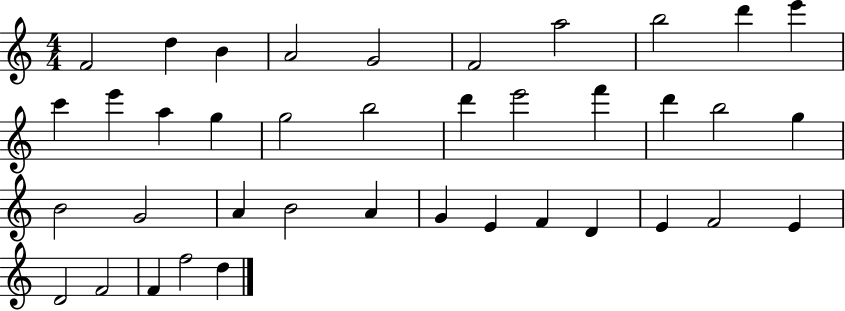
X:1
T:
M:4/4
L:1/8
K:C
F4 d2 B2 | A4 G4 | F4 a4 | b4 d'2 e'2 |
c'2 e'2 a2 g2 | g4 b4 | d'2 e'4 f'2 | d'2 b4 g2 |
B4 G4 | A2 B4 A2 | G2 E2 F2 D2 | E2 F4 E2 |
D4 F4 | F2 f4 d2 |]